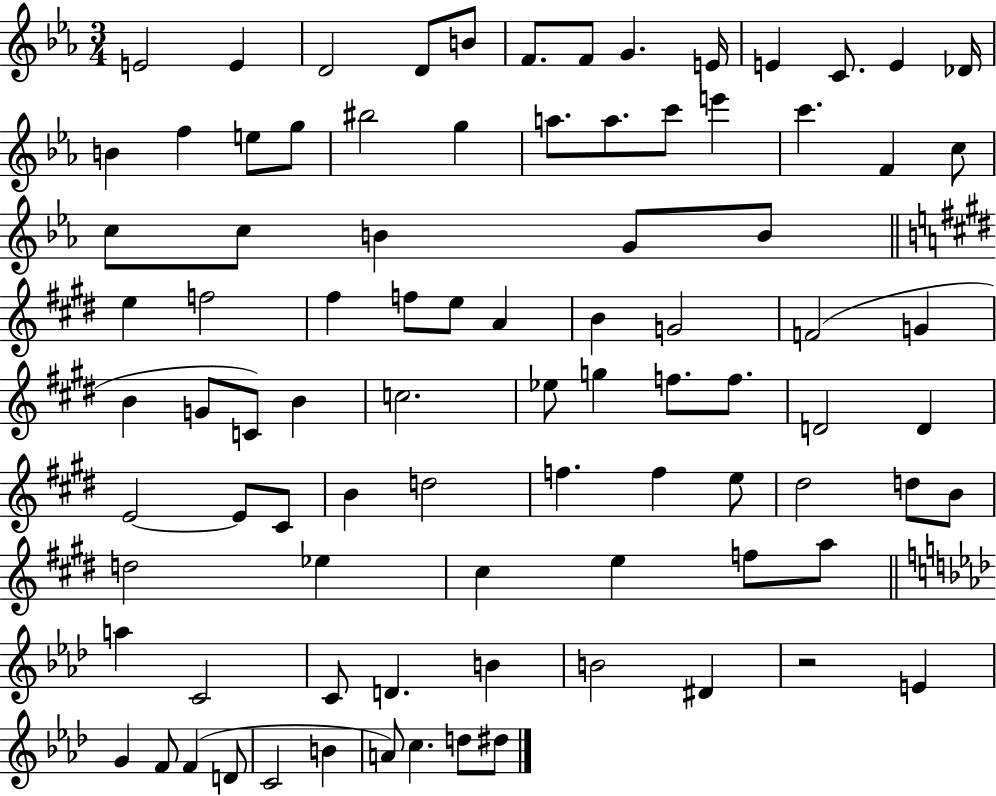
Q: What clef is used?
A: treble